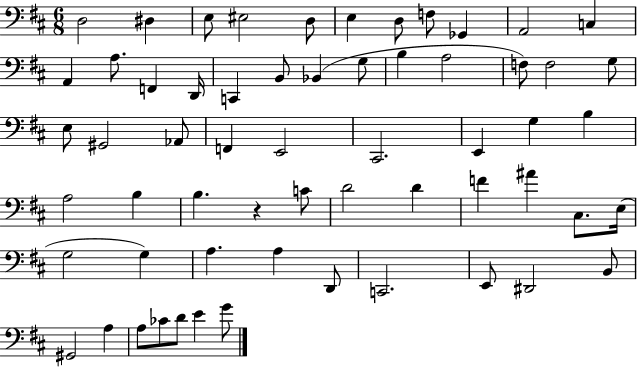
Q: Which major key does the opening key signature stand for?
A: D major